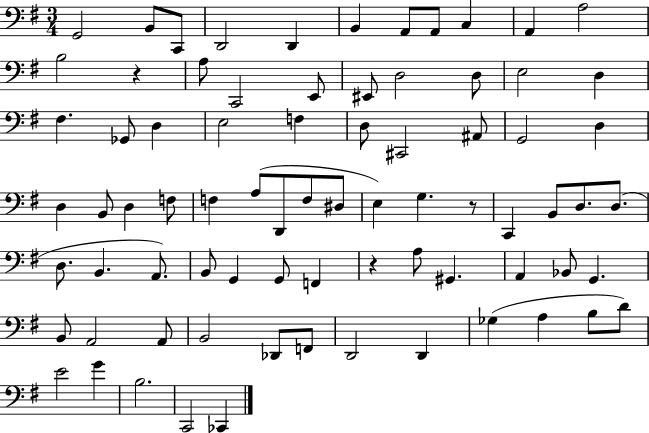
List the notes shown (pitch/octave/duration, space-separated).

G2/h B2/e C2/e D2/h D2/q B2/q A2/e A2/e C3/q A2/q A3/h B3/h R/q A3/e C2/h E2/e E#2/e D3/h D3/e E3/h D3/q F#3/q. Gb2/e D3/q E3/h F3/q D3/e C#2/h A#2/e G2/h D3/q D3/q B2/e D3/q F3/e F3/q A3/e D2/e F3/e D#3/e E3/q G3/q. R/e C2/q B2/e D3/e. D3/e. D3/e. B2/q. A2/e. B2/e G2/q G2/e F2/q R/q A3/e G#2/q. A2/q Bb2/e G2/q. B2/e A2/h A2/e B2/h Db2/e F2/e D2/h D2/q Gb3/q A3/q B3/e D4/e E4/h G4/q B3/h. C2/h Cb2/q